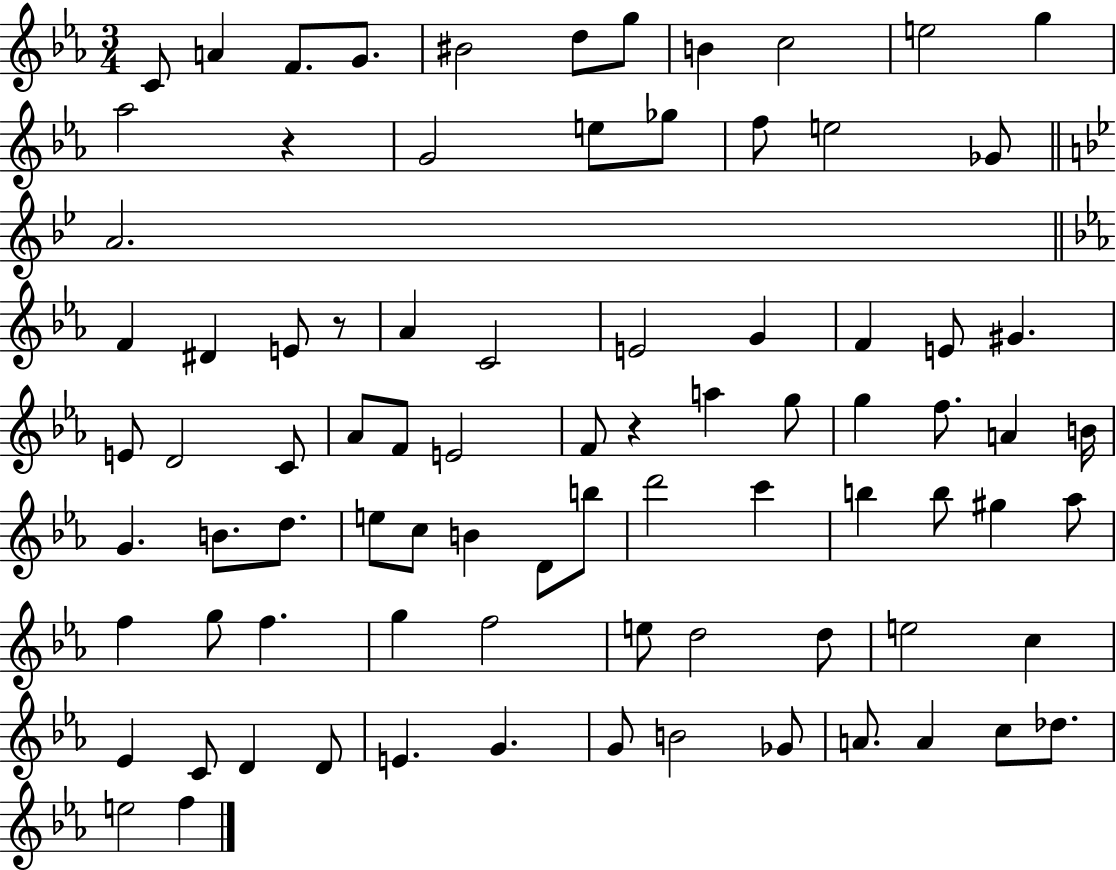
C4/e A4/q F4/e. G4/e. B#4/h D5/e G5/e B4/q C5/h E5/h G5/q Ab5/h R/q G4/h E5/e Gb5/e F5/e E5/h Gb4/e A4/h. F4/q D#4/q E4/e R/e Ab4/q C4/h E4/h G4/q F4/q E4/e G#4/q. E4/e D4/h C4/e Ab4/e F4/e E4/h F4/e R/q A5/q G5/e G5/q F5/e. A4/q B4/s G4/q. B4/e. D5/e. E5/e C5/e B4/q D4/e B5/e D6/h C6/q B5/q B5/e G#5/q Ab5/e F5/q G5/e F5/q. G5/q F5/h E5/e D5/h D5/e E5/h C5/q Eb4/q C4/e D4/q D4/e E4/q. G4/q. G4/e B4/h Gb4/e A4/e. A4/q C5/e Db5/e. E5/h F5/q